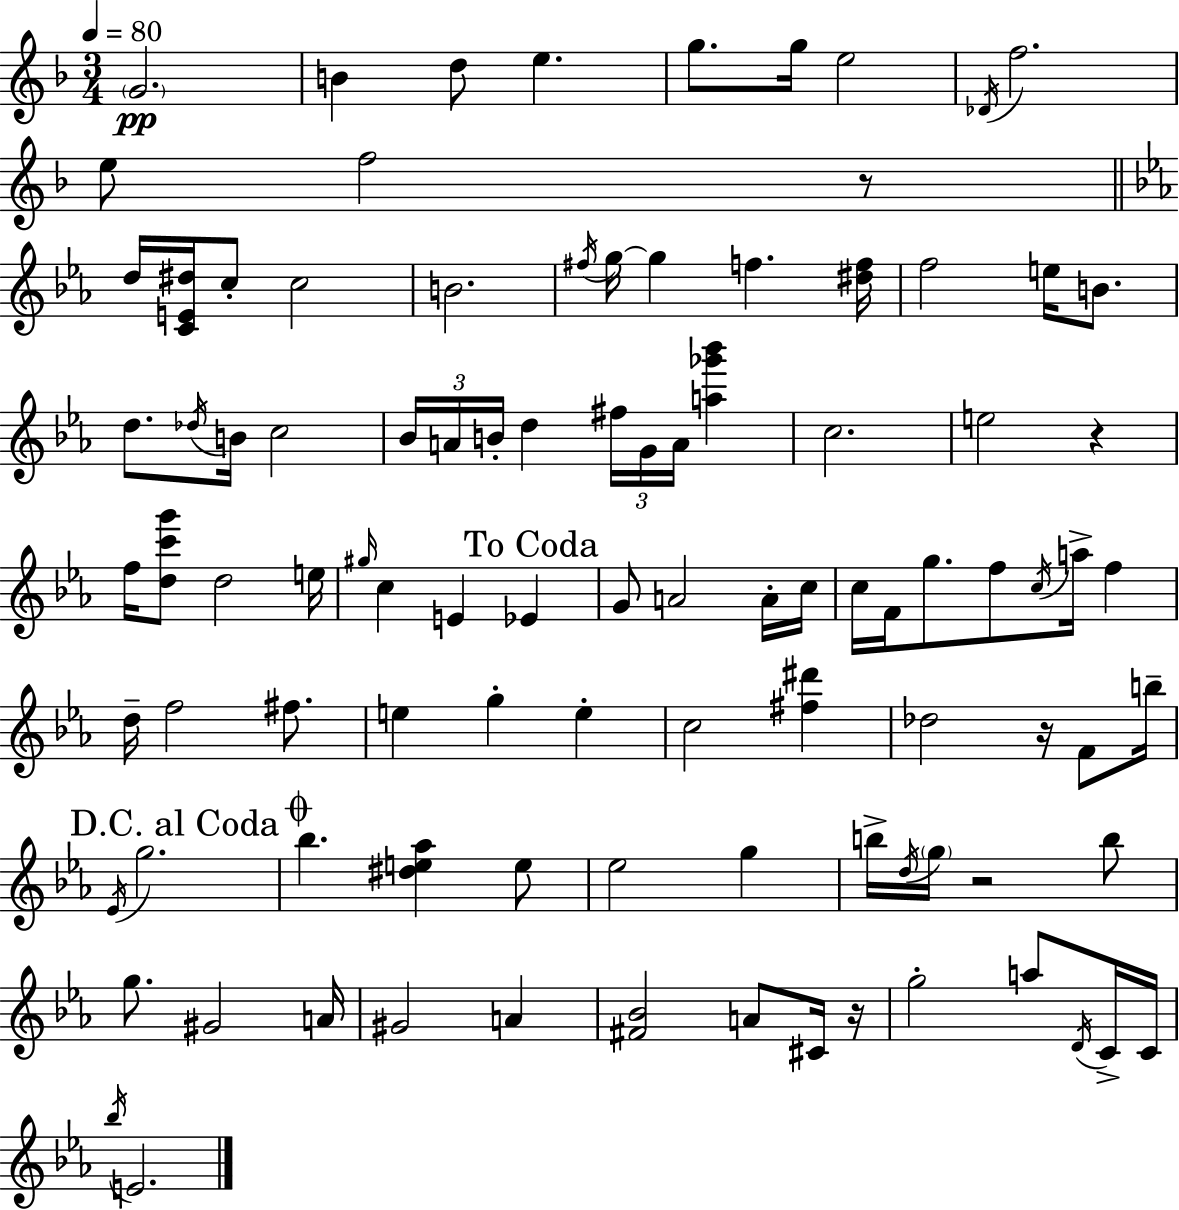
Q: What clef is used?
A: treble